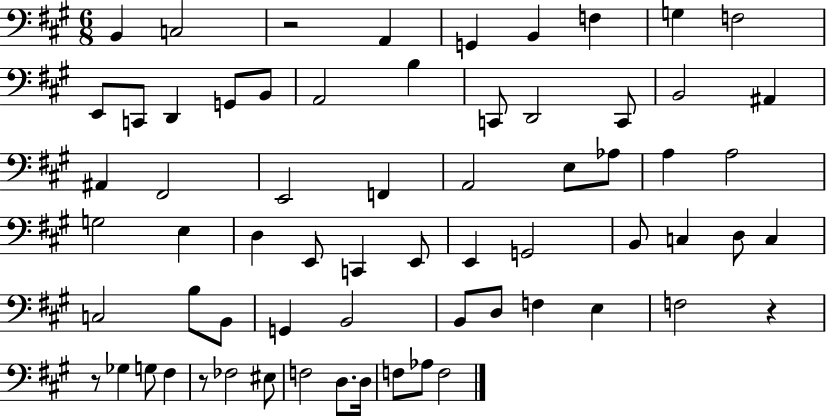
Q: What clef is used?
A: bass